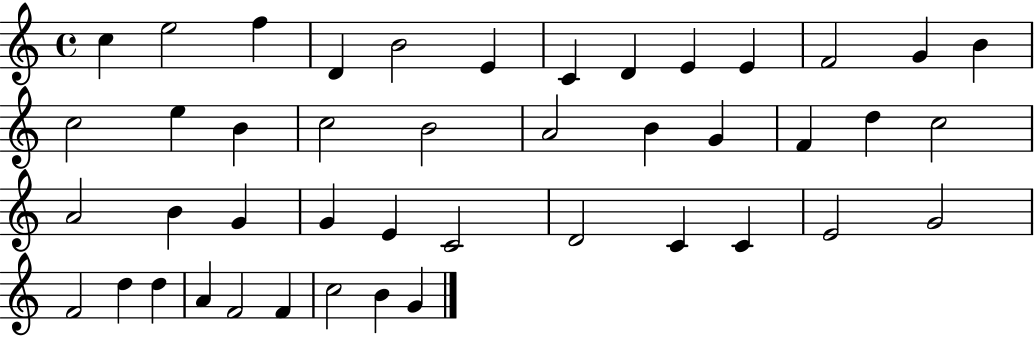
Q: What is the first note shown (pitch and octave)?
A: C5